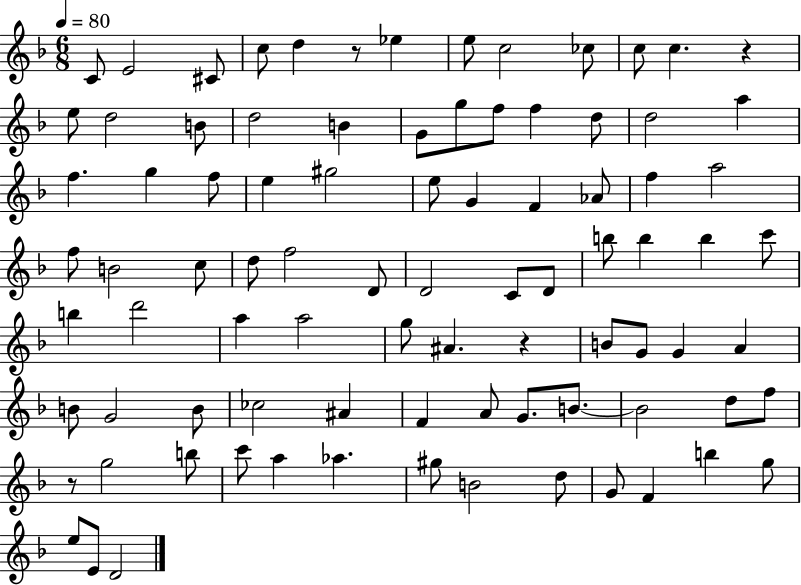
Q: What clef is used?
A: treble